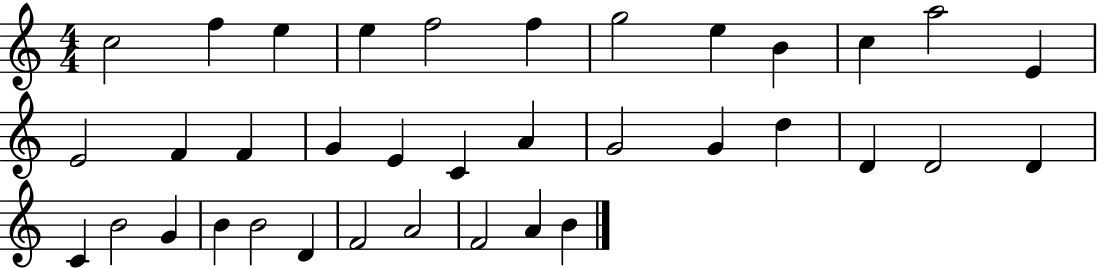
{
  \clef treble
  \numericTimeSignature
  \time 4/4
  \key c \major
  c''2 f''4 e''4 | e''4 f''2 f''4 | g''2 e''4 b'4 | c''4 a''2 e'4 | \break e'2 f'4 f'4 | g'4 e'4 c'4 a'4 | g'2 g'4 d''4 | d'4 d'2 d'4 | \break c'4 b'2 g'4 | b'4 b'2 d'4 | f'2 a'2 | f'2 a'4 b'4 | \break \bar "|."
}